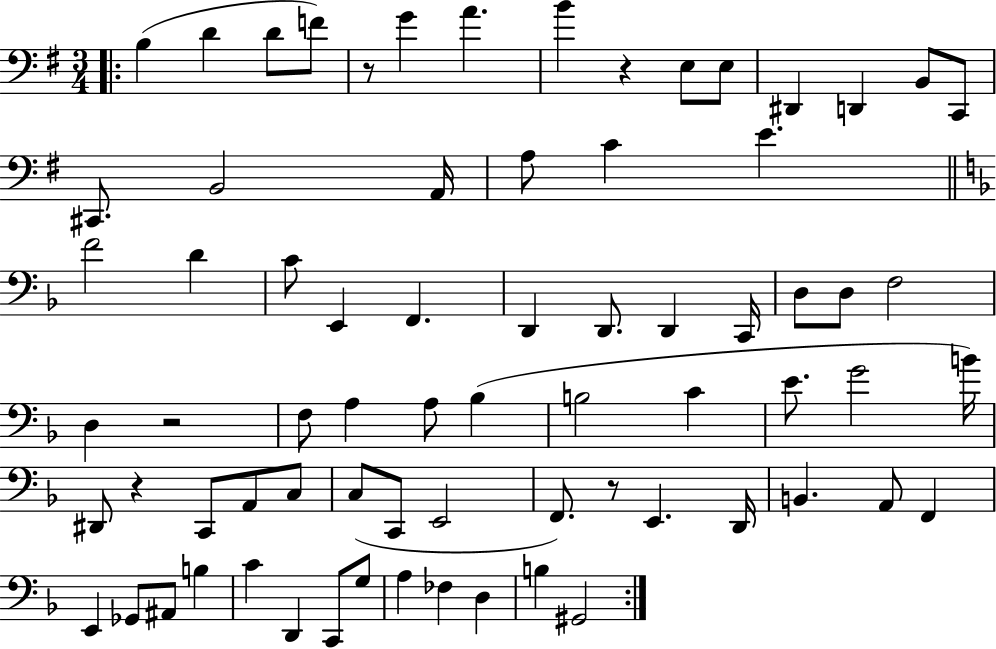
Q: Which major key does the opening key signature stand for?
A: G major